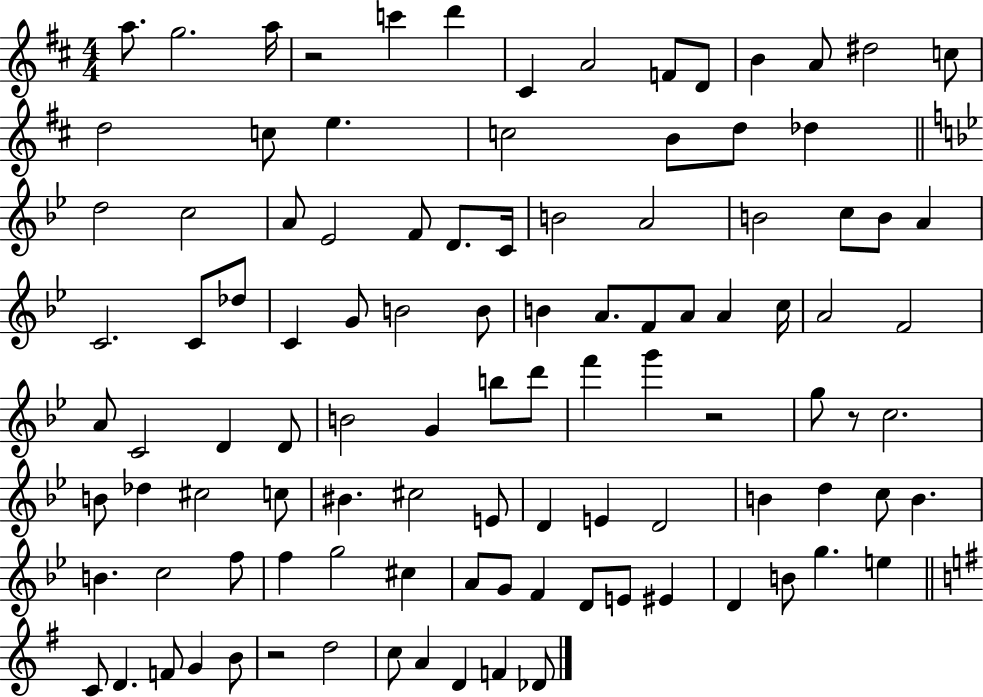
A5/e. G5/h. A5/s R/h C6/q D6/q C#4/q A4/h F4/e D4/e B4/q A4/e D#5/h C5/e D5/h C5/e E5/q. C5/h B4/e D5/e Db5/q D5/h C5/h A4/e Eb4/h F4/e D4/e. C4/s B4/h A4/h B4/h C5/e B4/e A4/q C4/h. C4/e Db5/e C4/q G4/e B4/h B4/e B4/q A4/e. F4/e A4/e A4/q C5/s A4/h F4/h A4/e C4/h D4/q D4/e B4/h G4/q B5/e D6/e F6/q G6/q R/h G5/e R/e C5/h. B4/e Db5/q C#5/h C5/e B#4/q. C#5/h E4/e D4/q E4/q D4/h B4/q D5/q C5/e B4/q. B4/q. C5/h F5/e F5/q G5/h C#5/q A4/e G4/e F4/q D4/e E4/e E#4/q D4/q B4/e G5/q. E5/q C4/e D4/q. F4/e G4/q B4/e R/h D5/h C5/e A4/q D4/q F4/q Db4/e